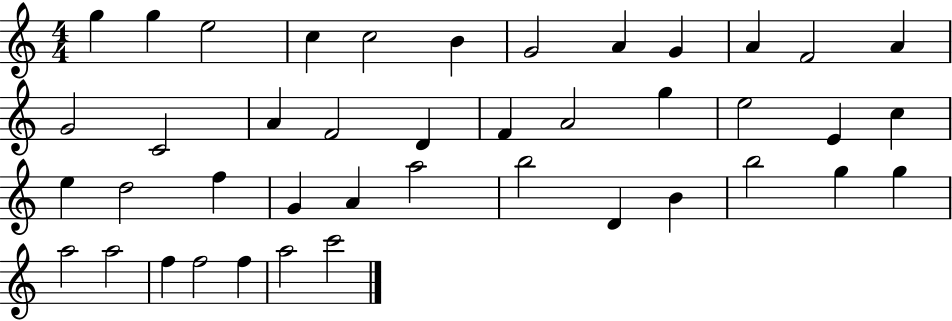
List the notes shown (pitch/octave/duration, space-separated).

G5/q G5/q E5/h C5/q C5/h B4/q G4/h A4/q G4/q A4/q F4/h A4/q G4/h C4/h A4/q F4/h D4/q F4/q A4/h G5/q E5/h E4/q C5/q E5/q D5/h F5/q G4/q A4/q A5/h B5/h D4/q B4/q B5/h G5/q G5/q A5/h A5/h F5/q F5/h F5/q A5/h C6/h